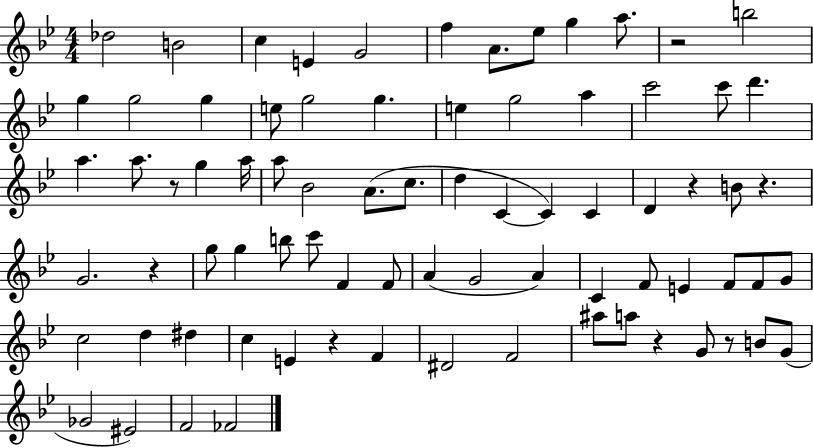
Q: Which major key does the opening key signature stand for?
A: Bb major